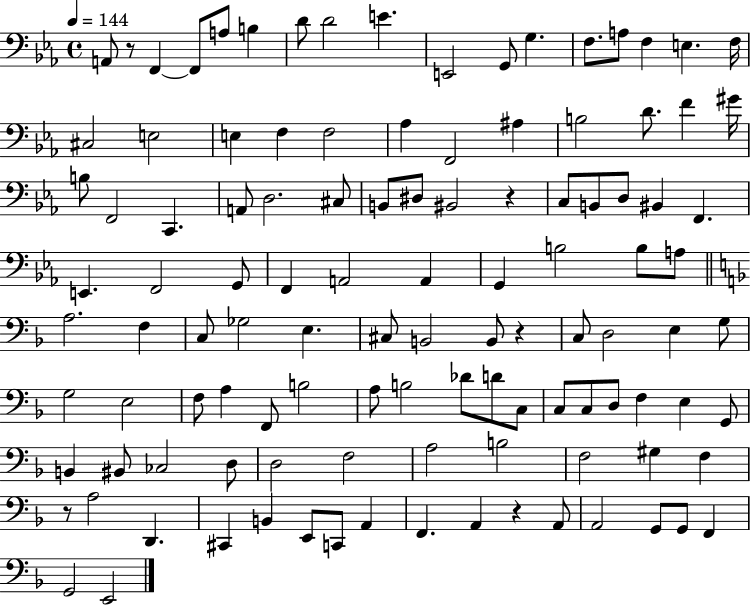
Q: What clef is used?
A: bass